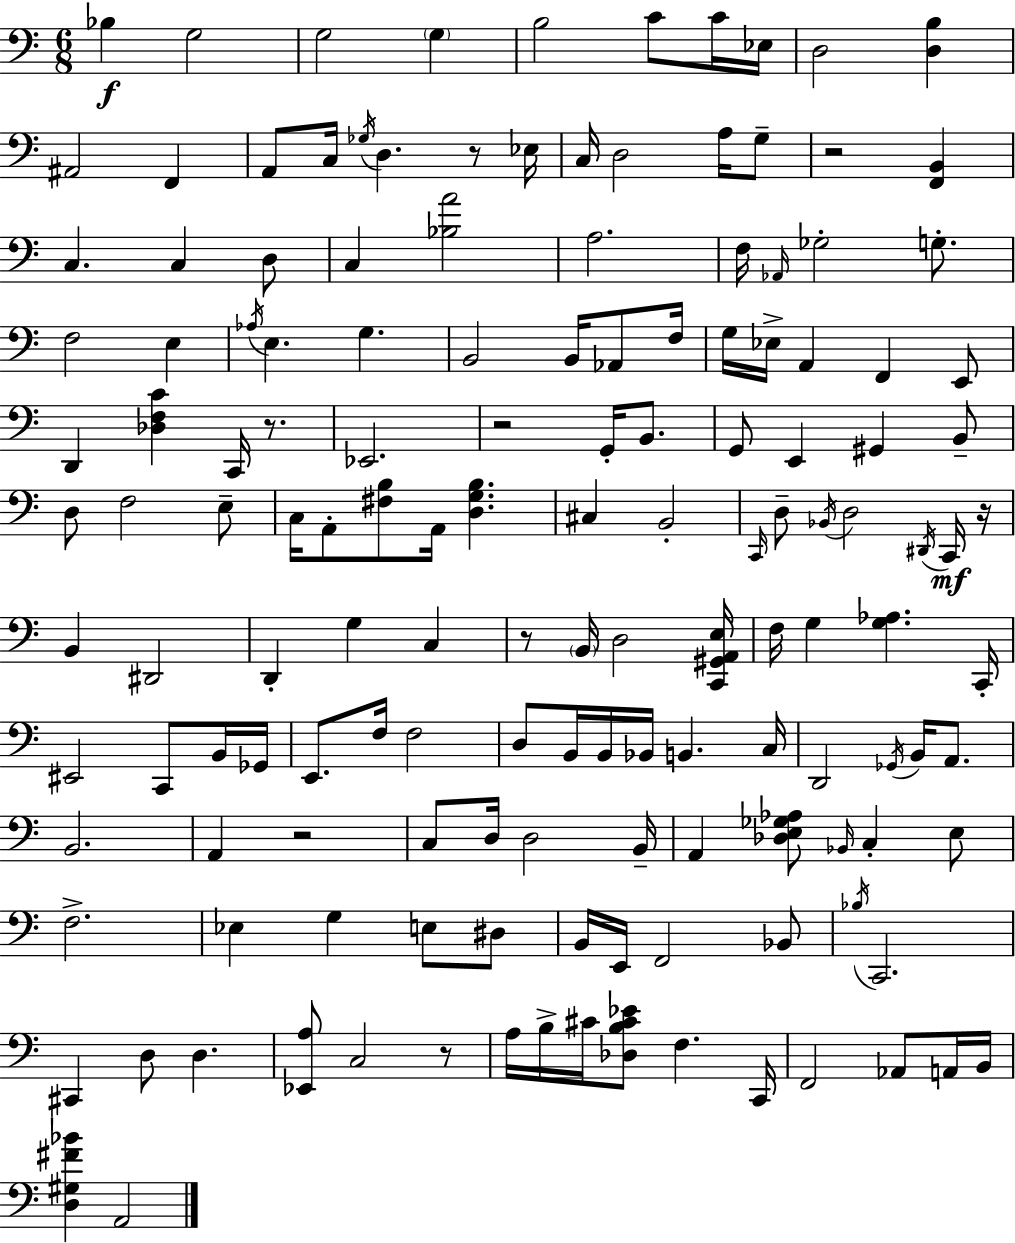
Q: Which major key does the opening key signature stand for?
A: C major